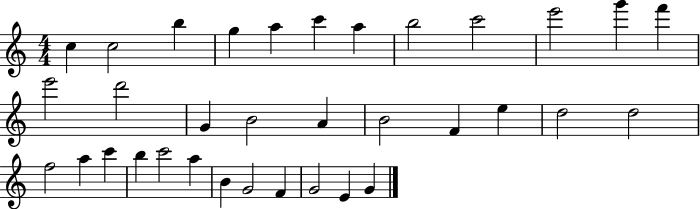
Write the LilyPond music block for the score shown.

{
  \clef treble
  \numericTimeSignature
  \time 4/4
  \key c \major
  c''4 c''2 b''4 | g''4 a''4 c'''4 a''4 | b''2 c'''2 | e'''2 g'''4 f'''4 | \break e'''2 d'''2 | g'4 b'2 a'4 | b'2 f'4 e''4 | d''2 d''2 | \break f''2 a''4 c'''4 | b''4 c'''2 a''4 | b'4 g'2 f'4 | g'2 e'4 g'4 | \break \bar "|."
}